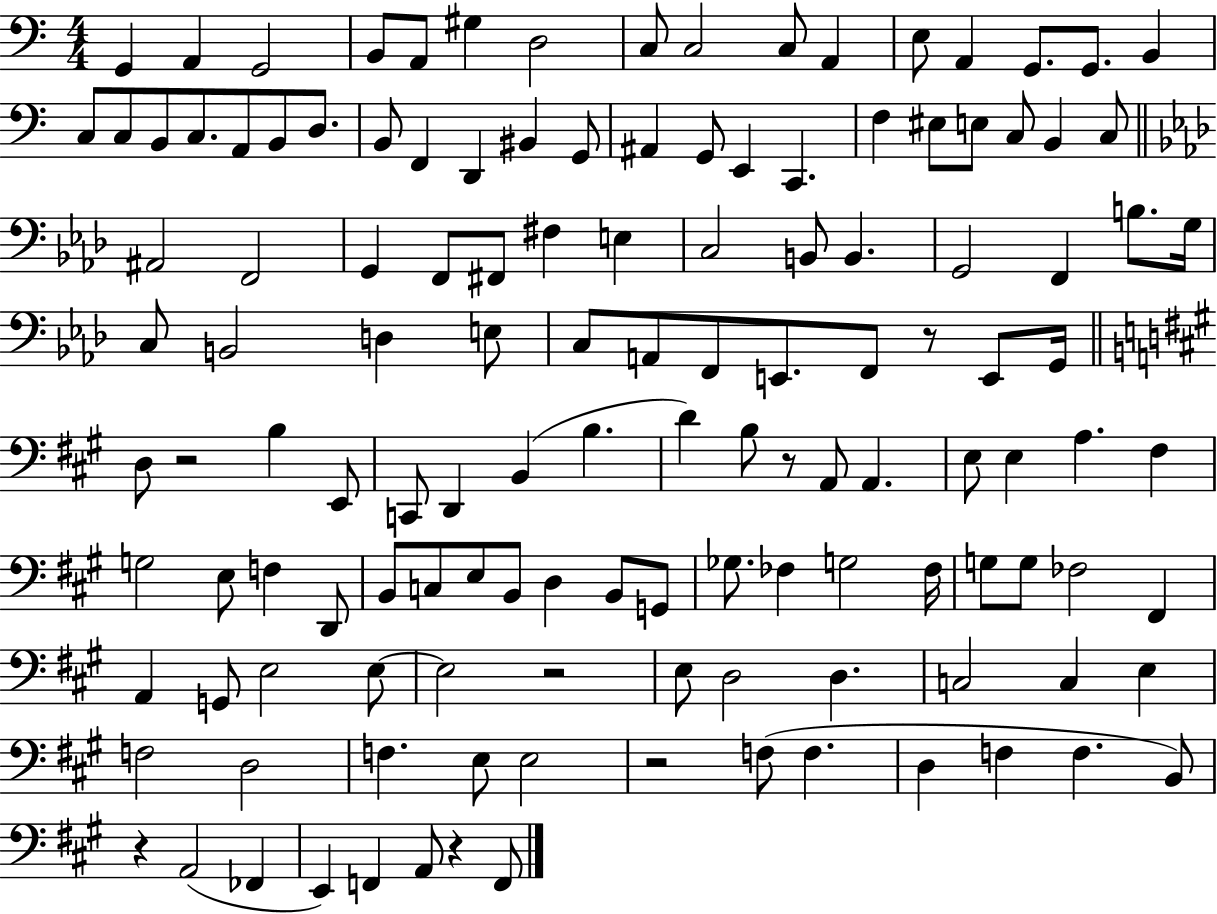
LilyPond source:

{
  \clef bass
  \numericTimeSignature
  \time 4/4
  \key c \major
  g,4 a,4 g,2 | b,8 a,8 gis4 d2 | c8 c2 c8 a,4 | e8 a,4 g,8. g,8. b,4 | \break c8 c8 b,8 c8. a,8 b,8 d8. | b,8 f,4 d,4 bis,4 g,8 | ais,4 g,8 e,4 c,4. | f4 eis8 e8 c8 b,4 c8 | \break \bar "||" \break \key aes \major ais,2 f,2 | g,4 f,8 fis,8 fis4 e4 | c2 b,8 b,4. | g,2 f,4 b8. g16 | \break c8 b,2 d4 e8 | c8 a,8 f,8 e,8. f,8 r8 e,8 g,16 | \bar "||" \break \key a \major d8 r2 b4 e,8 | c,8 d,4 b,4( b4. | d'4) b8 r8 a,8 a,4. | e8 e4 a4. fis4 | \break g2 e8 f4 d,8 | b,8 c8 e8 b,8 d4 b,8 g,8 | ges8. fes4 g2 fes16 | g8 g8 fes2 fis,4 | \break a,4 g,8 e2 e8~ | e2 r2 | e8 d2 d4. | c2 c4 e4 | \break f2 d2 | f4. e8 e2 | r2 f8( f4. | d4 f4 f4. b,8) | \break r4 a,2( fes,4 | e,4) f,4 a,8 r4 f,8 | \bar "|."
}